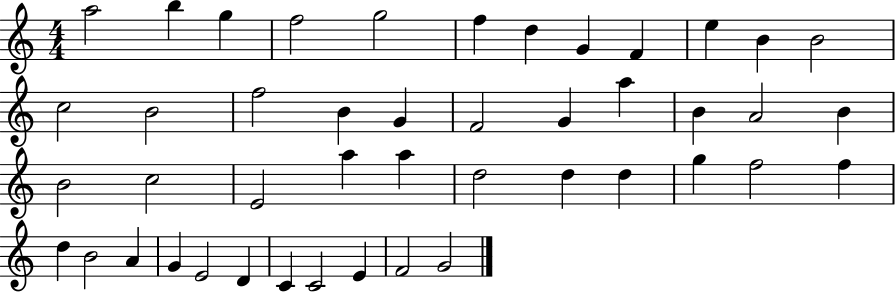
A5/h B5/q G5/q F5/h G5/h F5/q D5/q G4/q F4/q E5/q B4/q B4/h C5/h B4/h F5/h B4/q G4/q F4/h G4/q A5/q B4/q A4/h B4/q B4/h C5/h E4/h A5/q A5/q D5/h D5/q D5/q G5/q F5/h F5/q D5/q B4/h A4/q G4/q E4/h D4/q C4/q C4/h E4/q F4/h G4/h